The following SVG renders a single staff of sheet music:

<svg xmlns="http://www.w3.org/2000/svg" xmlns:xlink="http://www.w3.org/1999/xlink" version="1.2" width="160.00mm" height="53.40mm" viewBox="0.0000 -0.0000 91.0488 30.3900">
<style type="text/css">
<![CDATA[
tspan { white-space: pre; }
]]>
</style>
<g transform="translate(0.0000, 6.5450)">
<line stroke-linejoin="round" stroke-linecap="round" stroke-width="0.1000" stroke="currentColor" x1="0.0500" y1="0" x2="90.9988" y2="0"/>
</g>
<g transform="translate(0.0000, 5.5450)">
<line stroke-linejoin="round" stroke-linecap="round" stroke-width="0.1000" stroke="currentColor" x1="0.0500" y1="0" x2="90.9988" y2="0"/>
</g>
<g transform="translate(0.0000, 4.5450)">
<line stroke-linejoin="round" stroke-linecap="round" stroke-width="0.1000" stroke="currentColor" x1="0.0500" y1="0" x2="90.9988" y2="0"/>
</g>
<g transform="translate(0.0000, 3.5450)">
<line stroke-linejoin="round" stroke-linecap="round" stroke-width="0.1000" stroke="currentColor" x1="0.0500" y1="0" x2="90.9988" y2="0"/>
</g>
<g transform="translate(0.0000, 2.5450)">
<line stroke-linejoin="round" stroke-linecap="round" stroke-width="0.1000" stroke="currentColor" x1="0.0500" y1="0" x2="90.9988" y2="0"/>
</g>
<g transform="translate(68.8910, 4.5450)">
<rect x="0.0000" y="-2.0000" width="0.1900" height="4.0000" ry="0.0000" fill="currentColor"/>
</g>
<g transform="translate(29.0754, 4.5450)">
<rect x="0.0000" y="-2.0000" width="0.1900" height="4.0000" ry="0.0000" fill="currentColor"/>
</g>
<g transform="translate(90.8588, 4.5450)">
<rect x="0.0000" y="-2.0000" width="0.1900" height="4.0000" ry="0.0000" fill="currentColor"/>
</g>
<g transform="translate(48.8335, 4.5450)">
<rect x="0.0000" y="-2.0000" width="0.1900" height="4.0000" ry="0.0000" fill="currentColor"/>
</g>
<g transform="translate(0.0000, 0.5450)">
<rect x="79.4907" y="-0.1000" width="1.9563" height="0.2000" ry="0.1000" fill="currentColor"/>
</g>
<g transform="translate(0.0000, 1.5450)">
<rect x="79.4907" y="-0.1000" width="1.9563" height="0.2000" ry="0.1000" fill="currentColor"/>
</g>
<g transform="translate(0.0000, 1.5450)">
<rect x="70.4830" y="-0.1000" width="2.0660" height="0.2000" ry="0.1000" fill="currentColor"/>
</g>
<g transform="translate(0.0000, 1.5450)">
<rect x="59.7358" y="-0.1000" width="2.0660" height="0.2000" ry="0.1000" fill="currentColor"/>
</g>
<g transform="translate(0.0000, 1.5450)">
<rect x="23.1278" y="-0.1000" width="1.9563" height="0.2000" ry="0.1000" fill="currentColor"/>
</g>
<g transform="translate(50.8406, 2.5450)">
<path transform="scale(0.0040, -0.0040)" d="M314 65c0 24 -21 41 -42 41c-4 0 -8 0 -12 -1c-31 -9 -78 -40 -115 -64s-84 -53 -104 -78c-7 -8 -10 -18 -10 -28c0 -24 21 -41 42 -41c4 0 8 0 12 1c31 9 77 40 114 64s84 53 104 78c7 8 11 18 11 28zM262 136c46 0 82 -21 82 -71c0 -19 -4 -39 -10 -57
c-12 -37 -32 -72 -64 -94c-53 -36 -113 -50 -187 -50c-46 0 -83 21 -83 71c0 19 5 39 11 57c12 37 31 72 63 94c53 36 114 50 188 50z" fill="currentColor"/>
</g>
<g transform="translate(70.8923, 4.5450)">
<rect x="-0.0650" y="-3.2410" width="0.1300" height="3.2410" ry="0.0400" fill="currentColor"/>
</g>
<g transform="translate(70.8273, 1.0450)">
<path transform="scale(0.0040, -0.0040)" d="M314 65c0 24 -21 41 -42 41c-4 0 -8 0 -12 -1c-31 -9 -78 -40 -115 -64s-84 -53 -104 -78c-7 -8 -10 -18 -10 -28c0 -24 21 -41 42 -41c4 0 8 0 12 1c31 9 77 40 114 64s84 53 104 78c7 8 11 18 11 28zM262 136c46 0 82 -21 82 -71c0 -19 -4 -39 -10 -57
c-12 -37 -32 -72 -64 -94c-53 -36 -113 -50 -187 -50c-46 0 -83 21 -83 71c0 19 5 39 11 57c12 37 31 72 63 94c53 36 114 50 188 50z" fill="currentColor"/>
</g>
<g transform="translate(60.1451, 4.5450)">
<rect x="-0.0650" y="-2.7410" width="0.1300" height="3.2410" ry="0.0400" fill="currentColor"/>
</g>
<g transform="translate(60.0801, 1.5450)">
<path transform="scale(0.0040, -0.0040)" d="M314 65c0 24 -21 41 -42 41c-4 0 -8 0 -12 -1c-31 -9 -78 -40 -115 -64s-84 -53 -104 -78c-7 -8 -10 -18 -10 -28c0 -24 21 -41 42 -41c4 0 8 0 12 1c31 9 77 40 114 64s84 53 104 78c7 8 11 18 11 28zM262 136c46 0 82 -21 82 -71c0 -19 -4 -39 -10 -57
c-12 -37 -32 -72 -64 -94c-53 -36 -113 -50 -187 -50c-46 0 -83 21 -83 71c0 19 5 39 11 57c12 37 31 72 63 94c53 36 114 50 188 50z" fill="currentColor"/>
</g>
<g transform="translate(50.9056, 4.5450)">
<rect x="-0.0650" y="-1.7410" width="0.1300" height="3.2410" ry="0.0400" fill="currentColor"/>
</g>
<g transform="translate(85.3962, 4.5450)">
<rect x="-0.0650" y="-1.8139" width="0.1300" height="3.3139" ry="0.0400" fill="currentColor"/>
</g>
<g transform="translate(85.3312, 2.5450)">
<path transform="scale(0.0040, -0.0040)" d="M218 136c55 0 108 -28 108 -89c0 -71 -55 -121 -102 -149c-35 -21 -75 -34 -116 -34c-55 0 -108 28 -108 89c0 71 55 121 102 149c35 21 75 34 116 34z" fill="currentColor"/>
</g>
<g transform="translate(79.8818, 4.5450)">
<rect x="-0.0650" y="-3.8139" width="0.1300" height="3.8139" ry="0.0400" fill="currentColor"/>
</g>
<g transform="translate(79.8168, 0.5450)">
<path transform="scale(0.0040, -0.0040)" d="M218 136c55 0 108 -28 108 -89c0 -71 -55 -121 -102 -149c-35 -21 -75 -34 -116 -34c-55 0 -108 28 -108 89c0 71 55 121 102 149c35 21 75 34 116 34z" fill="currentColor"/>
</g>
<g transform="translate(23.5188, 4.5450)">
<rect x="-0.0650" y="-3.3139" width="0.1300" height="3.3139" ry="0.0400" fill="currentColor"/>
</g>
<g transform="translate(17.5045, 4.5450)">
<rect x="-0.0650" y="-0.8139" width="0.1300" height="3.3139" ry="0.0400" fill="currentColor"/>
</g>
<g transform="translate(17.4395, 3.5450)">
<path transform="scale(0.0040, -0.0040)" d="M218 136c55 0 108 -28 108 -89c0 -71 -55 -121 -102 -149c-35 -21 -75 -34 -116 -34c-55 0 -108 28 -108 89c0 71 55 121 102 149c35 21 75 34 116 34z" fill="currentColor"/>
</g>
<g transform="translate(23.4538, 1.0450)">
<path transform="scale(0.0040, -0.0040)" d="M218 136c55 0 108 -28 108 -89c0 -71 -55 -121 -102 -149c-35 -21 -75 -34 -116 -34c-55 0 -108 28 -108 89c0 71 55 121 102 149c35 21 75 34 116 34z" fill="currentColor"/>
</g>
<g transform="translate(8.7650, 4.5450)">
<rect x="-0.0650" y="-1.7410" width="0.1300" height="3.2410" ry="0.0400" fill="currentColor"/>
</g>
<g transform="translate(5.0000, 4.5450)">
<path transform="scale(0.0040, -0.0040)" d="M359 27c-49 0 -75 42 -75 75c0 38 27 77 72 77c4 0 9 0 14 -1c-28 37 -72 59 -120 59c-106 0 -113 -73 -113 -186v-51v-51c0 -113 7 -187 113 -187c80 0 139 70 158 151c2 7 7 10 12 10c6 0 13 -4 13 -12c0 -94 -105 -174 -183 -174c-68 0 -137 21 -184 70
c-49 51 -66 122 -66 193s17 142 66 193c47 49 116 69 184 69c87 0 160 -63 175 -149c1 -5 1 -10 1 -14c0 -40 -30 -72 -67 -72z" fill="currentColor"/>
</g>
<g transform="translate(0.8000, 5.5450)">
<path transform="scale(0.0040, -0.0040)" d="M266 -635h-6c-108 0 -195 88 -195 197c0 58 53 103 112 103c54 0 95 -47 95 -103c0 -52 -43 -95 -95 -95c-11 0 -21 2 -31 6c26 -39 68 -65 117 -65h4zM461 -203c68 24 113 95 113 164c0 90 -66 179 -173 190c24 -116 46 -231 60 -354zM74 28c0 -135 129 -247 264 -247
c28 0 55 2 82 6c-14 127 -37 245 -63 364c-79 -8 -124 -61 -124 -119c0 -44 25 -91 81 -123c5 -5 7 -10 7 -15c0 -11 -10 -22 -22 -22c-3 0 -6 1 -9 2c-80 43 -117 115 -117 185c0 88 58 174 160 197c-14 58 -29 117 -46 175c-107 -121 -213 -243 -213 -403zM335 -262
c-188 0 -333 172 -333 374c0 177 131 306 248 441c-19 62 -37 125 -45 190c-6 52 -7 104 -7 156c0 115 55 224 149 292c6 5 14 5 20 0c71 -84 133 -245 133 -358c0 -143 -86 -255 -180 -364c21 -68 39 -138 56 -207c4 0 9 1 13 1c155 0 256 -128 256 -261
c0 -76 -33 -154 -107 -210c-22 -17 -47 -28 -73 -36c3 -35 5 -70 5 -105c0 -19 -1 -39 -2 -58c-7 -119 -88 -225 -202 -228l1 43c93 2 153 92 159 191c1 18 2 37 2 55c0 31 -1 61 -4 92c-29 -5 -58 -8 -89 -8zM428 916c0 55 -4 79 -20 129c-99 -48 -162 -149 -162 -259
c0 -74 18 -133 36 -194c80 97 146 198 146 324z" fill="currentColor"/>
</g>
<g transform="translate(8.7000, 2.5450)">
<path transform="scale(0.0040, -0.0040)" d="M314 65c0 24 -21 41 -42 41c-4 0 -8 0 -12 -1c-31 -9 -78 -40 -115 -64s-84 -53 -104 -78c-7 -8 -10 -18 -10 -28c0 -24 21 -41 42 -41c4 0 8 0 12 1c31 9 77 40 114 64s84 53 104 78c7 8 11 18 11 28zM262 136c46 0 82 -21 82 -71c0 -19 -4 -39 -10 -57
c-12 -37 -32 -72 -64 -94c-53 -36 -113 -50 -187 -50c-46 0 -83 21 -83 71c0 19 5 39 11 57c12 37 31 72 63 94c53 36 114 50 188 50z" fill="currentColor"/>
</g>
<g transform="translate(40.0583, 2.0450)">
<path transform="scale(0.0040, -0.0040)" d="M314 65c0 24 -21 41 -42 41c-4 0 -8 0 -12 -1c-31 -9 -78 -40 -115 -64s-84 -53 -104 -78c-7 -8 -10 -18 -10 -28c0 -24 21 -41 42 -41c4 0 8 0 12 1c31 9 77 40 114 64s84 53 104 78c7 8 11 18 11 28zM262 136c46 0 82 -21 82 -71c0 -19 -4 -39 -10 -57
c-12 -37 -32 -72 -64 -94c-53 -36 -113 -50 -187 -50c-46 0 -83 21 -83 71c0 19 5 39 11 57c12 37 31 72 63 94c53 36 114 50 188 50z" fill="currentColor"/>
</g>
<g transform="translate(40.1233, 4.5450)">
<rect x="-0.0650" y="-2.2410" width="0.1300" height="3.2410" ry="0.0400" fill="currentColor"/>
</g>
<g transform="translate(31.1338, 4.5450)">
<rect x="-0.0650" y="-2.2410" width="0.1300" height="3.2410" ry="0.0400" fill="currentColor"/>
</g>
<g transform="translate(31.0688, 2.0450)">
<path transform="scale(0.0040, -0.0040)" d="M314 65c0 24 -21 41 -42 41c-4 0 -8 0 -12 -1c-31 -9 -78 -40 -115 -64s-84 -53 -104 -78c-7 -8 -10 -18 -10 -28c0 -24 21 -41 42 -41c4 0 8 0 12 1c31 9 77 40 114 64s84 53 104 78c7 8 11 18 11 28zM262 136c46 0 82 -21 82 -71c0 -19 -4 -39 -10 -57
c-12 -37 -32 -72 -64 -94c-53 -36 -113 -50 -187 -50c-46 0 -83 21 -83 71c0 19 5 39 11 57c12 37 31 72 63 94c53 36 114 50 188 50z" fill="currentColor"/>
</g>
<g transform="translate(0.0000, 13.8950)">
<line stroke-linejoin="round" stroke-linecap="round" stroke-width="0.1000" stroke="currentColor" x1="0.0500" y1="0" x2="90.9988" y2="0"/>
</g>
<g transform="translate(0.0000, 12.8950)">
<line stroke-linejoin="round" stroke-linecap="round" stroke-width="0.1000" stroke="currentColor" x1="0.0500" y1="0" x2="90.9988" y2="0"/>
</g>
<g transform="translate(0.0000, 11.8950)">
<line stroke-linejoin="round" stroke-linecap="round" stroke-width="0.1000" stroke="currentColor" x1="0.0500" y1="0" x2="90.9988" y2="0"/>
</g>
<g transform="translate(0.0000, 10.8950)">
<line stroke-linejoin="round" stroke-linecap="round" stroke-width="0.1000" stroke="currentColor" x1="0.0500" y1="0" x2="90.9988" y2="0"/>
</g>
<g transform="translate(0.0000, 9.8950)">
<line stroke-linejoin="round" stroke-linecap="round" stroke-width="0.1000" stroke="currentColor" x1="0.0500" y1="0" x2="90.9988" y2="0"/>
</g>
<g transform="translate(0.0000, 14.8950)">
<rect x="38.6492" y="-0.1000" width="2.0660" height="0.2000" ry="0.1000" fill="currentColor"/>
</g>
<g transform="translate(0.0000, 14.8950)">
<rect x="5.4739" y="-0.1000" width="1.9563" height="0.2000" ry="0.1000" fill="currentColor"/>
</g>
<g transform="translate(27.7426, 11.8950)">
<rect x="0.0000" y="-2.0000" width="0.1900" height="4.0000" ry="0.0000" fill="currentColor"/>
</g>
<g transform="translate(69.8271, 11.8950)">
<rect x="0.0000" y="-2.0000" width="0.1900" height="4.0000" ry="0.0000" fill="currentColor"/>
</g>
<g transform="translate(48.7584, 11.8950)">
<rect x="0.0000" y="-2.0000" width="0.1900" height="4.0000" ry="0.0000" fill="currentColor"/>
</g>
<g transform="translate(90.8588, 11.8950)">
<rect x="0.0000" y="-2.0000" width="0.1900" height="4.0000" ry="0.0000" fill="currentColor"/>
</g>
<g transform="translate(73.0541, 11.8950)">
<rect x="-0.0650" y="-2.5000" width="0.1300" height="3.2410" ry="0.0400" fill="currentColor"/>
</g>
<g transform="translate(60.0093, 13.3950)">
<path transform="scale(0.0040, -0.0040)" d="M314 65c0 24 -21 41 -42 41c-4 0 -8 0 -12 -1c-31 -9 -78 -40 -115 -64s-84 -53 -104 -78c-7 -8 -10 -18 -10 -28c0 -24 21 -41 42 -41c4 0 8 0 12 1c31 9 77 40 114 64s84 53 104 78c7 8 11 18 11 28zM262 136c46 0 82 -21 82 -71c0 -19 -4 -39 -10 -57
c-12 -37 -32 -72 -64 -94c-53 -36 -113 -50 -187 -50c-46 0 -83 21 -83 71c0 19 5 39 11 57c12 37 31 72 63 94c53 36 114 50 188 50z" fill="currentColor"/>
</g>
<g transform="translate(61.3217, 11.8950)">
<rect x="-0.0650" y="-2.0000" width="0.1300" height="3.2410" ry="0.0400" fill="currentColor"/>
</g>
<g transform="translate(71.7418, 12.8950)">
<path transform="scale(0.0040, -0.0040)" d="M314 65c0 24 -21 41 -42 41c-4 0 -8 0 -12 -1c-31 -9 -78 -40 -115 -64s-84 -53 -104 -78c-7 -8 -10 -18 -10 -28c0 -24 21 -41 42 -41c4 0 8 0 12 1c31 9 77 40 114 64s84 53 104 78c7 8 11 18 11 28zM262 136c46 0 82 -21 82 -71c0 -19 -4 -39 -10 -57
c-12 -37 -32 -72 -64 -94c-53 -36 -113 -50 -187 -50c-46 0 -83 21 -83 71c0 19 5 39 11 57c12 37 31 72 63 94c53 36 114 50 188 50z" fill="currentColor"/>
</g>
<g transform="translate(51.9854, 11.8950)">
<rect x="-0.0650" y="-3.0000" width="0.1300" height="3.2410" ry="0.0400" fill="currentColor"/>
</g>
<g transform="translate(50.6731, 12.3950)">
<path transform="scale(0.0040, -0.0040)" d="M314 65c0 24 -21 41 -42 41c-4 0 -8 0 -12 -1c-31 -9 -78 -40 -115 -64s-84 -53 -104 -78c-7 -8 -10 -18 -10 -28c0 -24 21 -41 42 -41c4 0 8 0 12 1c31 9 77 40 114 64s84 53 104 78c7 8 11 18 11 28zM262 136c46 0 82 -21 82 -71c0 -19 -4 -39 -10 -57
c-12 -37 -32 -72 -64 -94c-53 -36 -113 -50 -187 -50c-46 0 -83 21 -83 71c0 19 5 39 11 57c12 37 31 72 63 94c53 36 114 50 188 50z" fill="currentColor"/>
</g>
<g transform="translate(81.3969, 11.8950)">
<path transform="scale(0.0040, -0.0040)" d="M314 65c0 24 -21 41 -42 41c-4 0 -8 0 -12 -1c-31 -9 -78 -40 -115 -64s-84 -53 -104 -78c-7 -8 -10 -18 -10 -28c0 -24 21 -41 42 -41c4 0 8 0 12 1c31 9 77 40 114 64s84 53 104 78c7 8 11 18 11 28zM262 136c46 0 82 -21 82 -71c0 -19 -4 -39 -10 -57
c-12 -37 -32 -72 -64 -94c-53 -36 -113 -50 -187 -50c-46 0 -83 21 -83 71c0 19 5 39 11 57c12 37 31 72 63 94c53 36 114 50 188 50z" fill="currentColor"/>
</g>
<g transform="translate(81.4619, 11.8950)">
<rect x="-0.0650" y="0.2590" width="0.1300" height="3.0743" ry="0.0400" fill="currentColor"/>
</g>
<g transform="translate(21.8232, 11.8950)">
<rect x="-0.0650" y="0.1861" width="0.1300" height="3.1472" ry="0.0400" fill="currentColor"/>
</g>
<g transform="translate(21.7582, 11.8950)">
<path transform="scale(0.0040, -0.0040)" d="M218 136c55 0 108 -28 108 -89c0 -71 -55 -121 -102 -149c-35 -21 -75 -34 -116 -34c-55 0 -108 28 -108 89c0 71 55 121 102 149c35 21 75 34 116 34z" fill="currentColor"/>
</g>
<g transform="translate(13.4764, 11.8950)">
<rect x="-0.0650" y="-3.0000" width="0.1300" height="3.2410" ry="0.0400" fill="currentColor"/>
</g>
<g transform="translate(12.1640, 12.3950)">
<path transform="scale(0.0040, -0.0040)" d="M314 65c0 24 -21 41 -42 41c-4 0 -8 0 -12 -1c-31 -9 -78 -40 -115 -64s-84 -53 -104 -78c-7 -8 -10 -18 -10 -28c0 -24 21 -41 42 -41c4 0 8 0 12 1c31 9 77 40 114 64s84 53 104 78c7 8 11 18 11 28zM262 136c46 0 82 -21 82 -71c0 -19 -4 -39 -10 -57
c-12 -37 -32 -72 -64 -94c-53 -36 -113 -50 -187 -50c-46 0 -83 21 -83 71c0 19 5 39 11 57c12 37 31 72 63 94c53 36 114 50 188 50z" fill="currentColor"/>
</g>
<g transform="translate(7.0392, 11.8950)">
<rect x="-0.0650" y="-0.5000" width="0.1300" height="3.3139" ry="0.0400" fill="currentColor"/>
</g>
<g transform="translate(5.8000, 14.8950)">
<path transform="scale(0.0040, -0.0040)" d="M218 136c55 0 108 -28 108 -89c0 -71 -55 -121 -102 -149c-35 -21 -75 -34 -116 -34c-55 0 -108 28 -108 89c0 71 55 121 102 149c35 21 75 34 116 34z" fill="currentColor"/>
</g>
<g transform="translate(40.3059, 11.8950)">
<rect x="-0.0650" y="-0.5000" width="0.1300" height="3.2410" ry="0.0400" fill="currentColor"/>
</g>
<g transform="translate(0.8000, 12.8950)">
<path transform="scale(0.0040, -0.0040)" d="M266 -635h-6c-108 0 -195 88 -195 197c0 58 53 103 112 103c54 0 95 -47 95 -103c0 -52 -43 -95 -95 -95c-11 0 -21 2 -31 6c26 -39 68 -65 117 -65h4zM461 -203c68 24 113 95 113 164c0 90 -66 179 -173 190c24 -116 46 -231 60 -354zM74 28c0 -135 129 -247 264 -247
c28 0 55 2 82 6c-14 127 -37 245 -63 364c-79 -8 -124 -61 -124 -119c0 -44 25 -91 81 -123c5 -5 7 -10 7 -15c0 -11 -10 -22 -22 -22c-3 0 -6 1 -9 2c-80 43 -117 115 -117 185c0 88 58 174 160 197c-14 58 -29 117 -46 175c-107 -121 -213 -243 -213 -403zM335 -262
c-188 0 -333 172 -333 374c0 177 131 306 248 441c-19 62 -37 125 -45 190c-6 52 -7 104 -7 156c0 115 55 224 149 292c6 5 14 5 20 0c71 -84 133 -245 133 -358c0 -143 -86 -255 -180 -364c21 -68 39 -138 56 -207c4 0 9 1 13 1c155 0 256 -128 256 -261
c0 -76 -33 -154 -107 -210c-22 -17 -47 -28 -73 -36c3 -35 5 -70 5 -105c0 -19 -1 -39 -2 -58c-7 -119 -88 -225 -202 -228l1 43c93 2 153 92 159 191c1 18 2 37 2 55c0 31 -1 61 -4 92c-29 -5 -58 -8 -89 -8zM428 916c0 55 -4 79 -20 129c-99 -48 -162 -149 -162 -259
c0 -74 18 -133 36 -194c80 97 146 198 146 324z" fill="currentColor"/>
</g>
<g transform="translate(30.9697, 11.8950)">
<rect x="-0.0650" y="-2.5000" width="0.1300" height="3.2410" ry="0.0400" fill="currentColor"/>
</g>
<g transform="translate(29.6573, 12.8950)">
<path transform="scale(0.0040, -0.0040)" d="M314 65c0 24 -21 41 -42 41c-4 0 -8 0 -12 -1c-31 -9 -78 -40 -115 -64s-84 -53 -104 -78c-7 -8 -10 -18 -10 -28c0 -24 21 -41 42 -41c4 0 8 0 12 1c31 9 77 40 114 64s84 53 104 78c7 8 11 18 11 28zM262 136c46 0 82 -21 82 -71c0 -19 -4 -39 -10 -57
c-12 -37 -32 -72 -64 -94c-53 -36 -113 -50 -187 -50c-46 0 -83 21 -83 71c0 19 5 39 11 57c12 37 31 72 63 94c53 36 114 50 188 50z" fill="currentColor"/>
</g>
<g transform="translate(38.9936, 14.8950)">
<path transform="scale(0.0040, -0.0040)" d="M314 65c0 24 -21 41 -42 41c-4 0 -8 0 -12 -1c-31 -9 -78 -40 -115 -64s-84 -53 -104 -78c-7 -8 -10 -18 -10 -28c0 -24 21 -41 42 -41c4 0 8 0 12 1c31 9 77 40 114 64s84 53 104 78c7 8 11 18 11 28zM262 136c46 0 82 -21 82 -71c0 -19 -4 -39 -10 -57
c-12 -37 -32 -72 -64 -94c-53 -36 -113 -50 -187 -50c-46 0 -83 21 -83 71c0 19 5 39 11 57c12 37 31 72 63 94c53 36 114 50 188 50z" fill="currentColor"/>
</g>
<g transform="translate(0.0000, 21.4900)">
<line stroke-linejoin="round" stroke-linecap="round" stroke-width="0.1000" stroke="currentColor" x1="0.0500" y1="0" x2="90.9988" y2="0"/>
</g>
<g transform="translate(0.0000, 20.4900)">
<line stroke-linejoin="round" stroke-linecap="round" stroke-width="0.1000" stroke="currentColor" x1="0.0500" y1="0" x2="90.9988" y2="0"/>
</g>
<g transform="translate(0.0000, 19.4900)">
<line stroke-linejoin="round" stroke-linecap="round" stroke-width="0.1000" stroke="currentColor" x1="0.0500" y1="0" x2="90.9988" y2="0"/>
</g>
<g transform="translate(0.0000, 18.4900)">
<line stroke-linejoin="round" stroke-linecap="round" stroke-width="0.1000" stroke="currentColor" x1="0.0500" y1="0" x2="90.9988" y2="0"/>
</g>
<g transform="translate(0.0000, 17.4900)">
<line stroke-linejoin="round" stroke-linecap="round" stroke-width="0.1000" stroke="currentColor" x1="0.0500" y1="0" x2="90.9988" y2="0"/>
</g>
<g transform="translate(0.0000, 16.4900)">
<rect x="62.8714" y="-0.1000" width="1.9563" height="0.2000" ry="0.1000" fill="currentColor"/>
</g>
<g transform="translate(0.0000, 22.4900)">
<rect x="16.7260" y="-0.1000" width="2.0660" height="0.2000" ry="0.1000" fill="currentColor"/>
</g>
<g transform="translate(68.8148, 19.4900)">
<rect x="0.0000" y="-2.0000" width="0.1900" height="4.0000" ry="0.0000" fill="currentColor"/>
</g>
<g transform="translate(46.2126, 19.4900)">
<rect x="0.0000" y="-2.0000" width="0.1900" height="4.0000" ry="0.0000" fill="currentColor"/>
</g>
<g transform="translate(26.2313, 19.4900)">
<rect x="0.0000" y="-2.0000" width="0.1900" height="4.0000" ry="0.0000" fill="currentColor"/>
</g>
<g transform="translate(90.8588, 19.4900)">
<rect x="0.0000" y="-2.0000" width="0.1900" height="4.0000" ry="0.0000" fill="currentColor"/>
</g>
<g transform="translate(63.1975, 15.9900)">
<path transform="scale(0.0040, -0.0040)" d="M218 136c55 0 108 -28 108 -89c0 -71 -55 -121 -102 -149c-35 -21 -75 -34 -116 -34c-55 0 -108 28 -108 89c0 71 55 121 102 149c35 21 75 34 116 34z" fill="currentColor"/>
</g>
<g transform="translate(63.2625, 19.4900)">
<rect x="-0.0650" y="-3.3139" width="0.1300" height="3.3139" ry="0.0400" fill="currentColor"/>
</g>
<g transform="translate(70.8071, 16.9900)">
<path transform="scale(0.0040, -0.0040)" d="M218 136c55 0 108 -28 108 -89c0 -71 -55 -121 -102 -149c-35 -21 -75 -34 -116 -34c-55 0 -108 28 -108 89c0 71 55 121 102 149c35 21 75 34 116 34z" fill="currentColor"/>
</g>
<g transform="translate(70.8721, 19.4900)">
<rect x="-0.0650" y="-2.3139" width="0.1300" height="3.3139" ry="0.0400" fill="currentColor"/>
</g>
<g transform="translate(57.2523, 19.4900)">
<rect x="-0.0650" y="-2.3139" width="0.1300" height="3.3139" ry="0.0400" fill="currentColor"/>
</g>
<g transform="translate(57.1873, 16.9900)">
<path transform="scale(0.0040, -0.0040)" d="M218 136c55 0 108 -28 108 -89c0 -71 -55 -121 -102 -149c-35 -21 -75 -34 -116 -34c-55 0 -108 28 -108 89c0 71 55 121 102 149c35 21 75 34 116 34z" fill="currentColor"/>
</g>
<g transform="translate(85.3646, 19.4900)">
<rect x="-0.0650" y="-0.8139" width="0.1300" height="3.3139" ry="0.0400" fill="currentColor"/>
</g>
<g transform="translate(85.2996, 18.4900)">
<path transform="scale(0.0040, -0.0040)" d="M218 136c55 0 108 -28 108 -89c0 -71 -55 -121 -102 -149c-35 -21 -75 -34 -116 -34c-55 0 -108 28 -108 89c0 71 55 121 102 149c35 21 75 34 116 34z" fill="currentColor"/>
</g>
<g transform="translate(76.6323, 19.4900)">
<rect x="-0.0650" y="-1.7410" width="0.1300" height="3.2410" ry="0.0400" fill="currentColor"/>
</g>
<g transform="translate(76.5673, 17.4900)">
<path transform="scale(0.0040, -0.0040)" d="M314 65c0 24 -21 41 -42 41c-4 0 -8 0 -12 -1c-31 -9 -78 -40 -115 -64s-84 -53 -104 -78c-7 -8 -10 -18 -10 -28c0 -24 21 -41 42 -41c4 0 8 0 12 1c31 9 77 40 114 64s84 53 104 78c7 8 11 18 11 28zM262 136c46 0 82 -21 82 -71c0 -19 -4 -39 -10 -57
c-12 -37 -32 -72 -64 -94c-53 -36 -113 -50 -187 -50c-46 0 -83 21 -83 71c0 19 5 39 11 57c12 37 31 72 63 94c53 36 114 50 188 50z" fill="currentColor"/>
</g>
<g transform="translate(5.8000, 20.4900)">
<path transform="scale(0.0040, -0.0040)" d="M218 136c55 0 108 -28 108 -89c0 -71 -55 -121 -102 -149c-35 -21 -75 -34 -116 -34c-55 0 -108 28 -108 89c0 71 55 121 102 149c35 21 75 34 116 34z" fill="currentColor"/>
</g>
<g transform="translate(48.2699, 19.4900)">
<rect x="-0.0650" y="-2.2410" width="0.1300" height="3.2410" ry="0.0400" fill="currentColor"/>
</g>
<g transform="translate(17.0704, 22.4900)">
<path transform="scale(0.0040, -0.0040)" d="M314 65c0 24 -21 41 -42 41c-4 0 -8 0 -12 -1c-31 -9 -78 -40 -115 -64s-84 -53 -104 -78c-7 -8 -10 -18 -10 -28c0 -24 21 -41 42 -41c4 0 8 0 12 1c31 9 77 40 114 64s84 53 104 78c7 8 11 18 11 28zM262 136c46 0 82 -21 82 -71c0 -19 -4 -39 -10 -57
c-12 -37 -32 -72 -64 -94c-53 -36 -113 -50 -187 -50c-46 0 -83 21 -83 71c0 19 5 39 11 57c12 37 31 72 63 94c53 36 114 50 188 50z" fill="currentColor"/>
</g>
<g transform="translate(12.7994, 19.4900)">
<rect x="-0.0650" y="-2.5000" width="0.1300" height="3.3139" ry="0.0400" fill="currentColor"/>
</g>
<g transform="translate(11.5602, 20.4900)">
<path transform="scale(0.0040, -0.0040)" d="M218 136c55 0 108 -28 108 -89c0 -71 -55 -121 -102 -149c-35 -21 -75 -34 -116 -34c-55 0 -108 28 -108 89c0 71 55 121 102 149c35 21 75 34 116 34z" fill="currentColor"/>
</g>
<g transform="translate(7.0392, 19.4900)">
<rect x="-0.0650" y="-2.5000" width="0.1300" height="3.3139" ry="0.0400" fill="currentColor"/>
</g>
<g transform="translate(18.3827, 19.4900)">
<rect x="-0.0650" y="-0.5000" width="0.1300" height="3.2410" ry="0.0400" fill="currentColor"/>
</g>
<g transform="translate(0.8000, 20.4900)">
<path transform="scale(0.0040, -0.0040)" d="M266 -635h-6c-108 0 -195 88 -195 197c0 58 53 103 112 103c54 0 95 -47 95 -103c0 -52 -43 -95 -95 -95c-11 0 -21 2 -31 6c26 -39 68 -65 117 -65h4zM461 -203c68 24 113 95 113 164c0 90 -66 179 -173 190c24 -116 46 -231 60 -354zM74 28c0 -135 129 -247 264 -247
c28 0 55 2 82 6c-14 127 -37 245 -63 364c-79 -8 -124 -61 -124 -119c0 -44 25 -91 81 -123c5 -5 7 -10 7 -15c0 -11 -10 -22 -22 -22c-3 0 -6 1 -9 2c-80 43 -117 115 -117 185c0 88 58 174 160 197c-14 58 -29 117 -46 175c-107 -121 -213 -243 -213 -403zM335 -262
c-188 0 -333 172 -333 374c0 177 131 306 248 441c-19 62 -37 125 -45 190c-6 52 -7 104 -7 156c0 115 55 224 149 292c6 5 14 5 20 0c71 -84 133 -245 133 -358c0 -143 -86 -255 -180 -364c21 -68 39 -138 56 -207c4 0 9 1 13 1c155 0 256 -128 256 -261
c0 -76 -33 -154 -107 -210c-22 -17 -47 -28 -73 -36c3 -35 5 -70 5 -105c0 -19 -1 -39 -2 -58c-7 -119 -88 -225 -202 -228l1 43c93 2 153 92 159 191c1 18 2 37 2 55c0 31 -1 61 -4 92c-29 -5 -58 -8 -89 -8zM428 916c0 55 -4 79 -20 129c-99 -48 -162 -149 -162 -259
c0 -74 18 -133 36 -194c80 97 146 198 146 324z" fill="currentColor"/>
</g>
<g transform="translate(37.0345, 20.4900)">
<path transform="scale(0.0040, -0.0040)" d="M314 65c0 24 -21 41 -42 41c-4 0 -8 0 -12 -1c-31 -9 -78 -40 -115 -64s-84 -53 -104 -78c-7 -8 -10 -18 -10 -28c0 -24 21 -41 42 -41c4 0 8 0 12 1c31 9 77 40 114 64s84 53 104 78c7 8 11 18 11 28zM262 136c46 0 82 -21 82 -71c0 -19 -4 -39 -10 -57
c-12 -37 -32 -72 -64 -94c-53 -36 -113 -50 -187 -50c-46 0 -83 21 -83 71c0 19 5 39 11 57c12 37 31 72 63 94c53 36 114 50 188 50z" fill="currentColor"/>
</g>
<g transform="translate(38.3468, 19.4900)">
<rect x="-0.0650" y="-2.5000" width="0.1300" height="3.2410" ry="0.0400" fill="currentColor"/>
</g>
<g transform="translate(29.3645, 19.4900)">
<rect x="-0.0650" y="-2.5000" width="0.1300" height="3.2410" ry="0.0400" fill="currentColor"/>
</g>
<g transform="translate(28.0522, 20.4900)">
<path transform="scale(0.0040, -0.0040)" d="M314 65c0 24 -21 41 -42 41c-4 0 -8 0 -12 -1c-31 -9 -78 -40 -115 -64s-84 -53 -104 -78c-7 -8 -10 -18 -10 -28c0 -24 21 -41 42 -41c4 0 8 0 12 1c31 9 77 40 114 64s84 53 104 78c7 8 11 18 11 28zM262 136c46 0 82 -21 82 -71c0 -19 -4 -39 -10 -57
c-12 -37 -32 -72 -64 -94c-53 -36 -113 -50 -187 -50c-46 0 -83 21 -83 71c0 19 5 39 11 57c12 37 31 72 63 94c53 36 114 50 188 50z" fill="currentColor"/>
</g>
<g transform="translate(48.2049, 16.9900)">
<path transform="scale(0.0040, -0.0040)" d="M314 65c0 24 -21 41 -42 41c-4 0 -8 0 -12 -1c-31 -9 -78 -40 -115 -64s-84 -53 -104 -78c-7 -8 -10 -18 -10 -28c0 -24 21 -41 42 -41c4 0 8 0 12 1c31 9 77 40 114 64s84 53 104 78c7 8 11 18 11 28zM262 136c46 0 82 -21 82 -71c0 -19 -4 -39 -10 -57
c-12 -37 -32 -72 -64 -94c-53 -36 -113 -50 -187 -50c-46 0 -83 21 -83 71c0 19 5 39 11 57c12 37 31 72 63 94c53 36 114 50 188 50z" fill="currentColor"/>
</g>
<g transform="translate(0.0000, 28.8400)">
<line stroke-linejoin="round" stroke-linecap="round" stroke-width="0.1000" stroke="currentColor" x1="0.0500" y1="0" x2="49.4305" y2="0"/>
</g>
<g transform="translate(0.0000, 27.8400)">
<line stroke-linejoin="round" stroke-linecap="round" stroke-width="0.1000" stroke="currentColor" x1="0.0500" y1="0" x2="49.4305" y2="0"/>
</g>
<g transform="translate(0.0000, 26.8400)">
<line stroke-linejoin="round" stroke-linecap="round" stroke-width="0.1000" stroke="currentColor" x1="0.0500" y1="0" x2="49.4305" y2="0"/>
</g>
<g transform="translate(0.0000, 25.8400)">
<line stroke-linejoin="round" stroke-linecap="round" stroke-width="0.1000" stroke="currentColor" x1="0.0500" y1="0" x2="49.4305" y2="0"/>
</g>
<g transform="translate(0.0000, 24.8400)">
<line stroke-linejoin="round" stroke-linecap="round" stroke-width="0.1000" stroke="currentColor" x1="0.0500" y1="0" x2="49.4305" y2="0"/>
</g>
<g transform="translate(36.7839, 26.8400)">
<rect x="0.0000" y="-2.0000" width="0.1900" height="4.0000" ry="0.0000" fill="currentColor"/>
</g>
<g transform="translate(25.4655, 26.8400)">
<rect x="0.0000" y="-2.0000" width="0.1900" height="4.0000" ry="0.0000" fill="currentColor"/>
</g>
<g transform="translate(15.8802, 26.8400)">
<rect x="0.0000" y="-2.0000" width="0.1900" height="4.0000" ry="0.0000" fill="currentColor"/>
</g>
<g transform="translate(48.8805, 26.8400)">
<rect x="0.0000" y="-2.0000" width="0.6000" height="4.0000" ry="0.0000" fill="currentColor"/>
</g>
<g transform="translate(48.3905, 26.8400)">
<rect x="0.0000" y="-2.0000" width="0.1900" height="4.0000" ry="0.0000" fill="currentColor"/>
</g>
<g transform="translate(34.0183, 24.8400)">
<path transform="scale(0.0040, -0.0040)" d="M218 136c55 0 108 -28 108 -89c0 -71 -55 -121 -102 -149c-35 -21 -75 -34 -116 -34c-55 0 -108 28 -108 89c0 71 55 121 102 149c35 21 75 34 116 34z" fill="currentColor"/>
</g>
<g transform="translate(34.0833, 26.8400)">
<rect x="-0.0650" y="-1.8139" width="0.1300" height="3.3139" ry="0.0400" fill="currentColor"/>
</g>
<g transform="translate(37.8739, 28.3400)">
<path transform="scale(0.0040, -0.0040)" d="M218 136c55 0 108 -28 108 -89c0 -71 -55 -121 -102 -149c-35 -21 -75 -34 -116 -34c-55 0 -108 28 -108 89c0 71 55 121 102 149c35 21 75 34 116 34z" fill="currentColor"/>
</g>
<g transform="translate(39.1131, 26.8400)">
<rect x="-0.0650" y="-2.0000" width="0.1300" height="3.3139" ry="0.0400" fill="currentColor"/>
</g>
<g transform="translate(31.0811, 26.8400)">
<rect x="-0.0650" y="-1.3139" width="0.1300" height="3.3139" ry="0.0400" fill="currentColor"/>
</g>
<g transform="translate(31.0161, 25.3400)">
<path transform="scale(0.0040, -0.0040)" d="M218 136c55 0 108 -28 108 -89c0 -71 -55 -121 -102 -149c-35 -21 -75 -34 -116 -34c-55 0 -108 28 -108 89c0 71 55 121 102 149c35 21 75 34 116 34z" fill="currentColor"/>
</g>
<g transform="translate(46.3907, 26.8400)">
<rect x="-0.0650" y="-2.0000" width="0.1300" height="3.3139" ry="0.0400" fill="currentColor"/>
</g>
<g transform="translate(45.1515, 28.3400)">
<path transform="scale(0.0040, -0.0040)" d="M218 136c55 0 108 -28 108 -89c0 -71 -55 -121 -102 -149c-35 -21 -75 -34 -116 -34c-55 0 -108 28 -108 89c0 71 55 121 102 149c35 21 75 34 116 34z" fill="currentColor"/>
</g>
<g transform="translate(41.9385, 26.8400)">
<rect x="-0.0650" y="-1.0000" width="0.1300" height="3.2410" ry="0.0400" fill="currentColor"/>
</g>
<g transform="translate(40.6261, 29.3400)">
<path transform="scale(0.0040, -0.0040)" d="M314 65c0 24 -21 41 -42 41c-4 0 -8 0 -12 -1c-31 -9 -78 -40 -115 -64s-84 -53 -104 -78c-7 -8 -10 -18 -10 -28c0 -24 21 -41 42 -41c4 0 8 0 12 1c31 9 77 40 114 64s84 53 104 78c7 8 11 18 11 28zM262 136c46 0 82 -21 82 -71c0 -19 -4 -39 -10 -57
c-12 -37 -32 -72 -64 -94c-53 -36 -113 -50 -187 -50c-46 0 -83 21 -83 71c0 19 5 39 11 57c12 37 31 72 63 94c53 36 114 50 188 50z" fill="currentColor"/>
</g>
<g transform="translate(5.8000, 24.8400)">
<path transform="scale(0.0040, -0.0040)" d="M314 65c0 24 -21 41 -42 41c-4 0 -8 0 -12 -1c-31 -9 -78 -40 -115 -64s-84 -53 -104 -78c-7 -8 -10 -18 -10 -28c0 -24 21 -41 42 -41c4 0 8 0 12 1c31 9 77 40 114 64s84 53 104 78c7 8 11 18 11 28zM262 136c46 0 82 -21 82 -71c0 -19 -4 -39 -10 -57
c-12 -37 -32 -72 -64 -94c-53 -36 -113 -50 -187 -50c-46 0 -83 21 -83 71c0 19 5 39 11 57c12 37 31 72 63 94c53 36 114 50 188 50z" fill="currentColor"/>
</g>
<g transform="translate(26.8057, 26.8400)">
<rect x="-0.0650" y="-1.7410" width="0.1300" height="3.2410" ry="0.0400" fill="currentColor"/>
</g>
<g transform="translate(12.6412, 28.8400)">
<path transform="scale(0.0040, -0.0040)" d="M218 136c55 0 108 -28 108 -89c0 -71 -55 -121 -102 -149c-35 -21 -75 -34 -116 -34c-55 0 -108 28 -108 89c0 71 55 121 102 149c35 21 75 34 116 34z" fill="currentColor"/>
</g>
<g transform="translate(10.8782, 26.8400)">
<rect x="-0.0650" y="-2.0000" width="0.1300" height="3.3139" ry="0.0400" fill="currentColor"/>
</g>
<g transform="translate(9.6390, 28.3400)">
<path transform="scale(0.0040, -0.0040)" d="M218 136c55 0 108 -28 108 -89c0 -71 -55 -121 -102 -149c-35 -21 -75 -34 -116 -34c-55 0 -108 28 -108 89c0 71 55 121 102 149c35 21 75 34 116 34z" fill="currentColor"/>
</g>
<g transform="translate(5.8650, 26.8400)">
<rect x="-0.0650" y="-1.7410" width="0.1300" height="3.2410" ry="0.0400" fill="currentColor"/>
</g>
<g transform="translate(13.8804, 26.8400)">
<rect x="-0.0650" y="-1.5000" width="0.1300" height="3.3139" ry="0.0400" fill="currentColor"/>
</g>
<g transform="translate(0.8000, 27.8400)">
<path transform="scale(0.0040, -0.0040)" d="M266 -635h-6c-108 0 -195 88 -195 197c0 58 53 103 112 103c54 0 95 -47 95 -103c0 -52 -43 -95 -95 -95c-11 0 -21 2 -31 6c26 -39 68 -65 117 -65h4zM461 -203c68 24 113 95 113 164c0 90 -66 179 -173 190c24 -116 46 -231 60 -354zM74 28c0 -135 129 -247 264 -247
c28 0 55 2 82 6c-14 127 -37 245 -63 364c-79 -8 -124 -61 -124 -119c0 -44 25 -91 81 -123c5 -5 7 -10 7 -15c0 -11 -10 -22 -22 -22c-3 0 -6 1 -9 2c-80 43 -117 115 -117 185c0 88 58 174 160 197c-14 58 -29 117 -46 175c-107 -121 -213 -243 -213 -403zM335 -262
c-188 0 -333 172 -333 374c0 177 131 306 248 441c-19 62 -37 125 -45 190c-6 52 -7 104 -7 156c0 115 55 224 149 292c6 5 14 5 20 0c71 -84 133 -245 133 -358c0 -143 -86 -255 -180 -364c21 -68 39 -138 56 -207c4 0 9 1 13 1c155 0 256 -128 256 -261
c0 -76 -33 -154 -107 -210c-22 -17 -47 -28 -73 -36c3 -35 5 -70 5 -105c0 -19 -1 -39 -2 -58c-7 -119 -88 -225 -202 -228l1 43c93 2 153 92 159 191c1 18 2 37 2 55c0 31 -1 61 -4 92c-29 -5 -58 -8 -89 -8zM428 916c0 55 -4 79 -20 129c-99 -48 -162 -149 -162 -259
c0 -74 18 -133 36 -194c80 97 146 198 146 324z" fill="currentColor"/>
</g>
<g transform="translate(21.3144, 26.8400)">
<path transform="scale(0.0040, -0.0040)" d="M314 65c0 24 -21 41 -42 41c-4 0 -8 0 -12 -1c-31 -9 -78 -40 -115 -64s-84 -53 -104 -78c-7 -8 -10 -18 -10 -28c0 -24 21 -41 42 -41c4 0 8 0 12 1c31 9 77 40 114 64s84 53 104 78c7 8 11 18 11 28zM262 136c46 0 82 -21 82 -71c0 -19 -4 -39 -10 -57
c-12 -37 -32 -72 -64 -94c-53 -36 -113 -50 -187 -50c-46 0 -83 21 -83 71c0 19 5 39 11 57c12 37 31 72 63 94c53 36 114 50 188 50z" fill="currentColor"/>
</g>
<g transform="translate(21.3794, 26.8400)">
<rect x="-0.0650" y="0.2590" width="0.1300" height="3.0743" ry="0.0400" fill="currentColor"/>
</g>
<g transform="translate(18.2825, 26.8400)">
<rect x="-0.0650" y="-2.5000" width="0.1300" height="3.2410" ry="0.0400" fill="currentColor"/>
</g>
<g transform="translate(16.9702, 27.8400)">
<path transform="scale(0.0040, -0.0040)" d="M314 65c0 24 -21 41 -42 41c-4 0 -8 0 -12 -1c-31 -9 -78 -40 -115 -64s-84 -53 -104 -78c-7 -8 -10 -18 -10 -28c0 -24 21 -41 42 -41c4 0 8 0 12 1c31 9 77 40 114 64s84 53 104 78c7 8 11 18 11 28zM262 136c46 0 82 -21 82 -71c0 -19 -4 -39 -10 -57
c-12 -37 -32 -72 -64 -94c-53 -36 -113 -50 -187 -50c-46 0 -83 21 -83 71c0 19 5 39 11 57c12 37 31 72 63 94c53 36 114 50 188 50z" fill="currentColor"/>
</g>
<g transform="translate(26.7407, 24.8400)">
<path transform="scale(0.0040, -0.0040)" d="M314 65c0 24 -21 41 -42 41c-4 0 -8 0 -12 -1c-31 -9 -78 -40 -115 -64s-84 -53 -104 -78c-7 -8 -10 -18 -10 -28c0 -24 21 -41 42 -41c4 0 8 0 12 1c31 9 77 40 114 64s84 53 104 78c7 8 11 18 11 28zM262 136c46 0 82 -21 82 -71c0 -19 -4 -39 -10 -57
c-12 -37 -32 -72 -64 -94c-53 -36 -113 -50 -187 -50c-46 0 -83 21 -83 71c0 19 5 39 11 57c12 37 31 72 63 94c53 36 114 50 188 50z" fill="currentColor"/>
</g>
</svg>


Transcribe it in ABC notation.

X:1
T:
M:C
L:1/8
K:C
f4 d2 b2 | g4 g4 | f4 a4 | b4 c'2 f2 |
C2 A4 B2 | G4 C4 | A4 F4 | G4 B4 |
G2 G2 C4 | G4 G4 | g4 g2 b2 | g2 f4 d2 |
f4 F2 E2 | G4 B4 | f4 e2 f2 | F2 D4 F2 |]